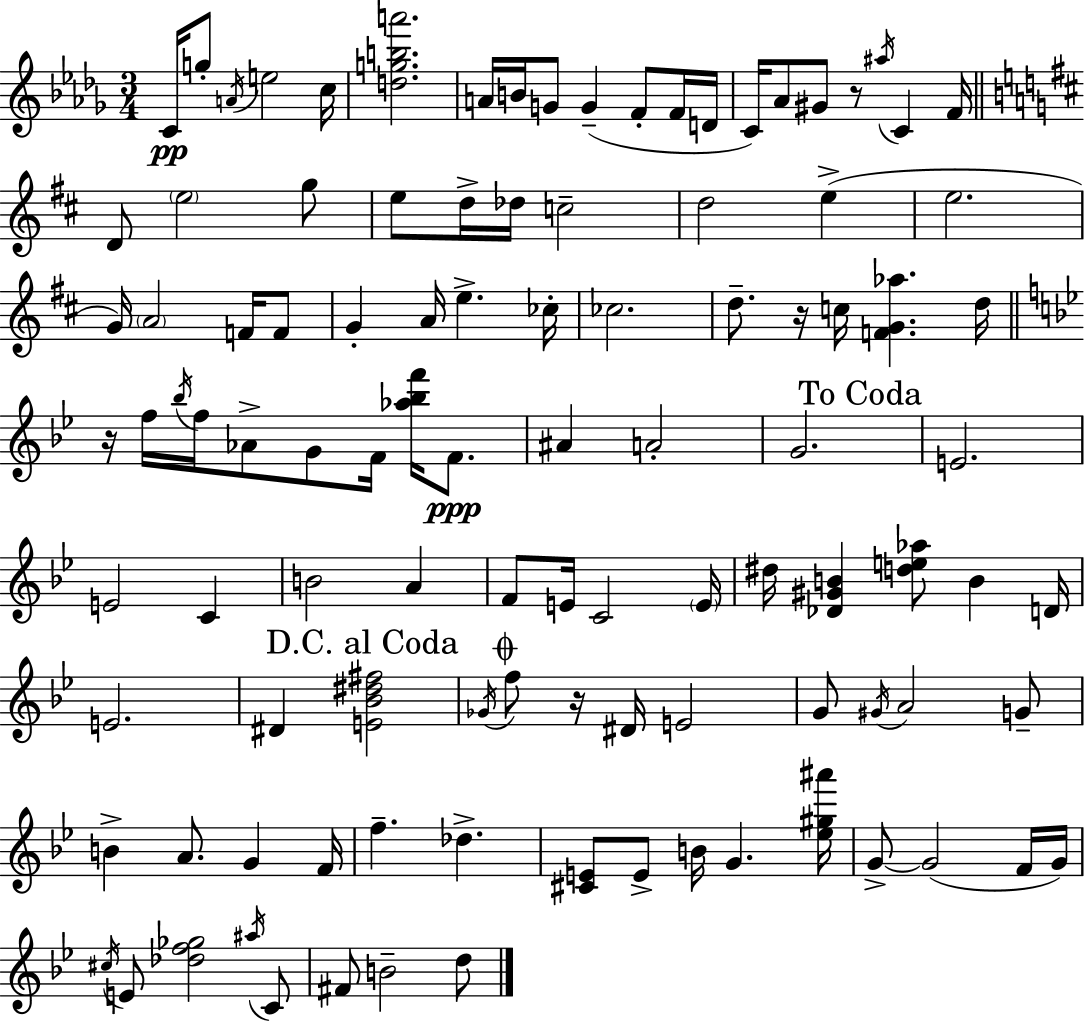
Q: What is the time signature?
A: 3/4